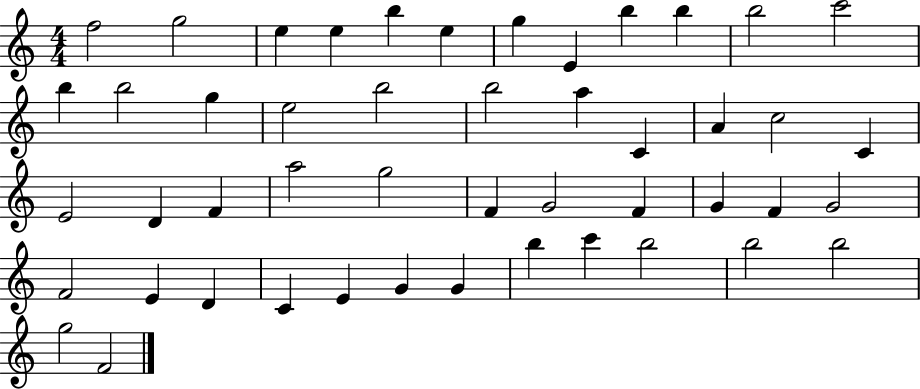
X:1
T:
M:4/4
L:1/8
K:C
f4 g4 | e2 e2 b2 e2 | g2 E2 b2 b2 | b4 c'4 |
b2 b4 g2 | e4 b4 | b4 a2 C2 | A2 c4 C2 |
E4 D2 F2 | a4 g4 | F2 G4 F2 | G2 F2 G4 |
F4 E2 D2 | C2 E2 G2 G2 | b2 c'2 b4 | b4 b4 |
g4 F4 |]